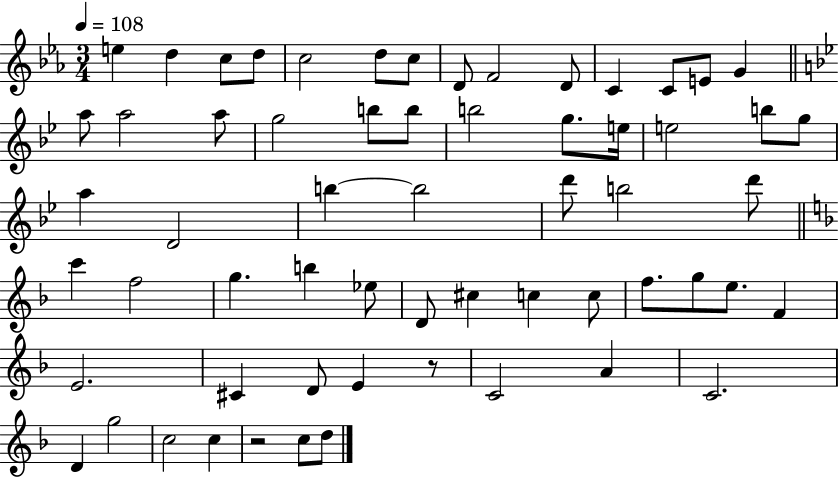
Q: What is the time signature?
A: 3/4